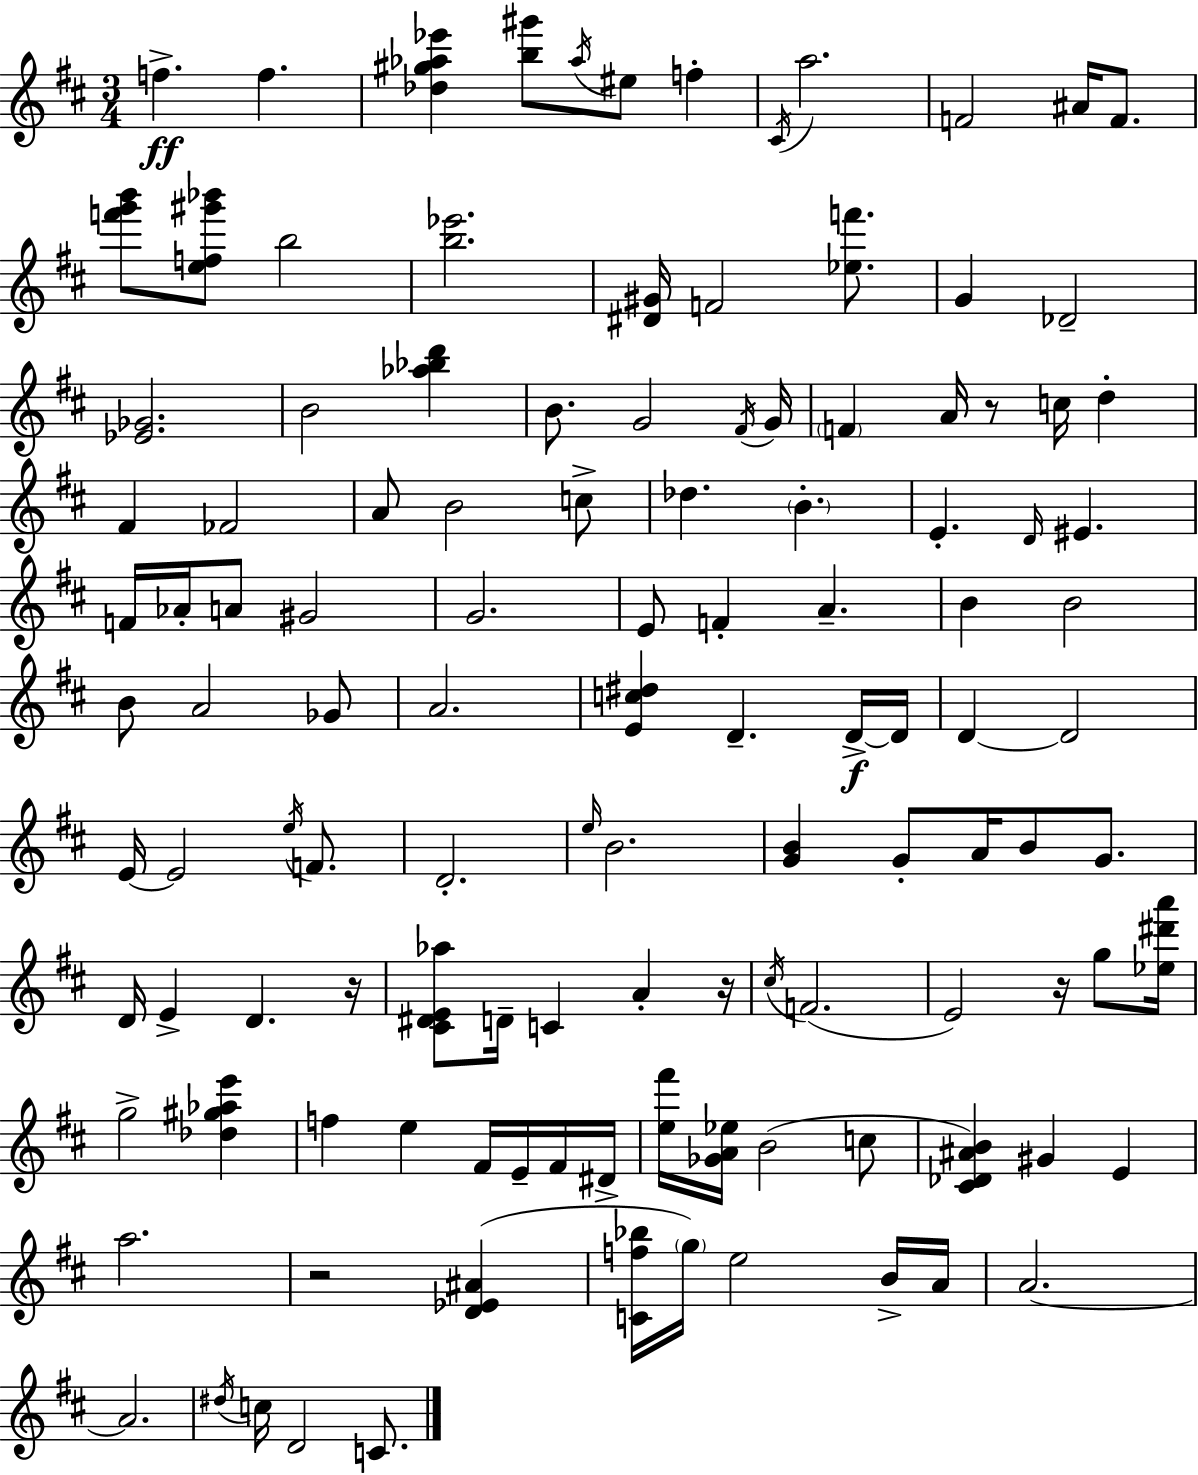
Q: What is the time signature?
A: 3/4